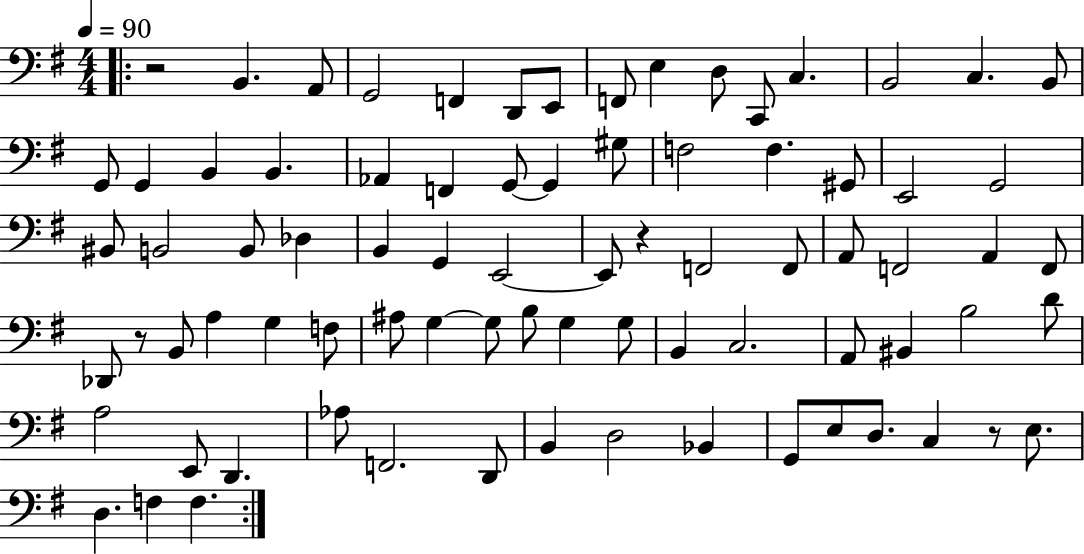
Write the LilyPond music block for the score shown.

{
  \clef bass
  \numericTimeSignature
  \time 4/4
  \key g \major
  \tempo 4 = 90
  \repeat volta 2 { \bar ".|:" r2 b,4. a,8 | g,2 f,4 d,8 e,8 | f,8 e4 d8 c,8 c4. | b,2 c4. b,8 | \break g,8 g,4 b,4 b,4. | aes,4 f,4 g,8~ g,4 gis8 | f2 f4. gis,8 | e,2 g,2 | \break bis,8 b,2 b,8 des4 | b,4 g,4 e,2~ | e,8 r4 f,2 f,8 | a,8 f,2 a,4 f,8 | \break des,8 r8 b,8 a4 g4 f8 | ais8 g4~ g8 b8 g4 g8 | b,4 c2. | a,8 bis,4 b2 d'8 | \break a2 e,8 d,4. | aes8 f,2. d,8 | b,4 d2 bes,4 | g,8 e8 d8. c4 r8 e8. | \break d4. f4 f4. | }
}